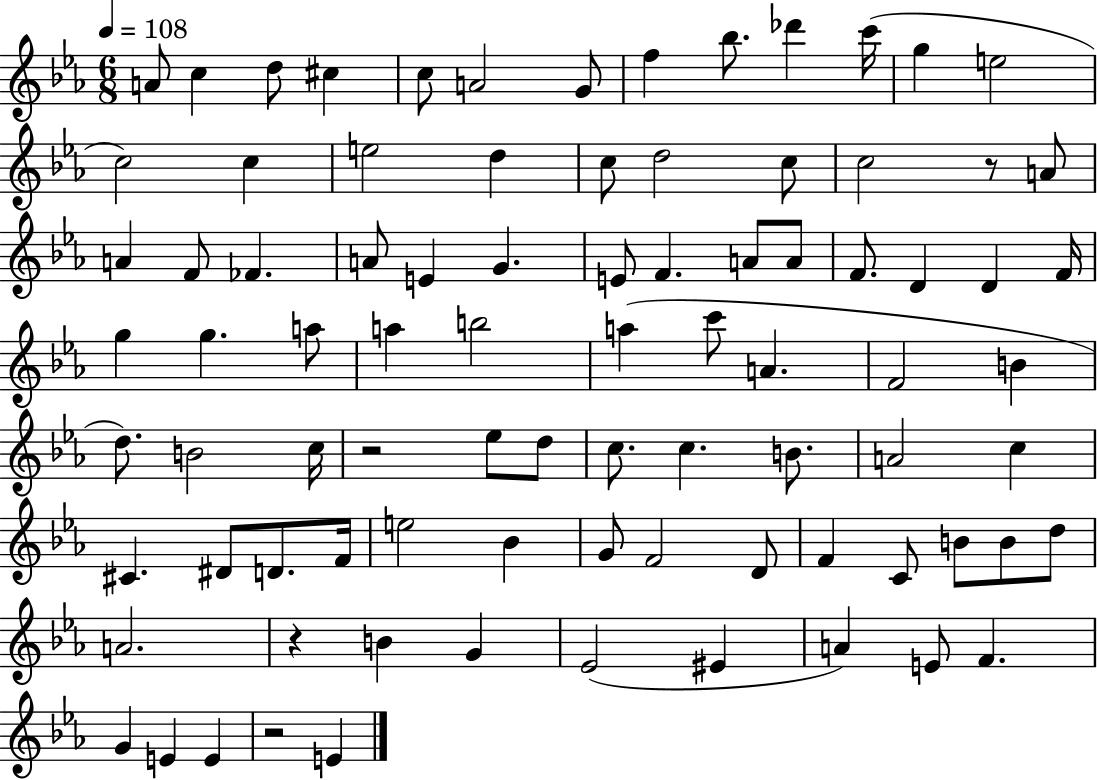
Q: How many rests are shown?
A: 4